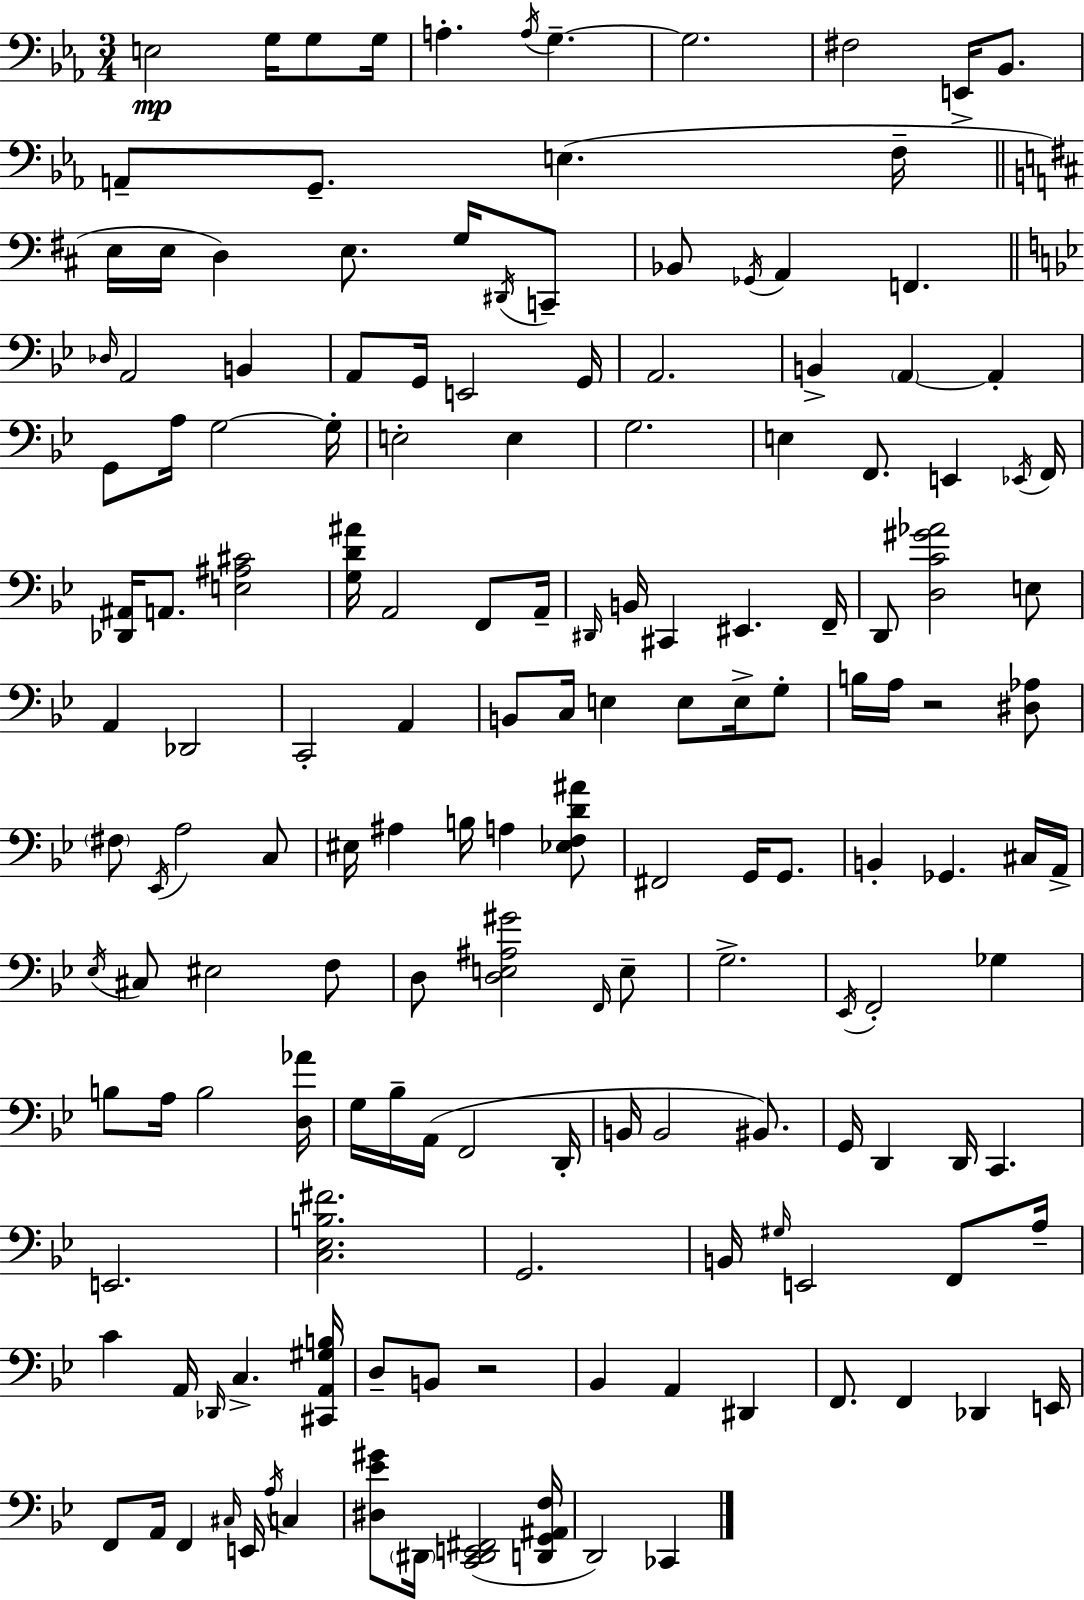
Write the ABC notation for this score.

X:1
T:
M:3/4
L:1/8
K:Cm clef=bass
!mp!=E,4 G,/2 G, G,/2 | .=A,3 {/=A,/2} !tenuto!G,3- | G,6 | ^F,4 !accent!=E,,/2 B,,3/2 |
!tenuto!=A,, !tenuto!G,,3/2 (=E,3 !tenuto!F,/2 ||
K:D clef=bass
E,/2 E,/2 D,2) E,3/2 G,/2 {/^D,,/2} !tenuto!=C,, | _B,, {/_G,,/2} A,,2 =F,,3 ||
K:Gm clef=bass
{_D,/2} A,,4 =B,,2 | A,, G,,/2 =E,,4 G,,/2 | A,,6 | !accent!=B,,2 A,,2- .A,,2 |
G,, A,/2 G,4- .G,/2 | .=E,4 =E,2 | G,6 | =E,2 F,,3/2 =E,,2 {/_E,,/2} F,,/2 |
[_D,,^A,,]/2 =A,,3/2 [=E,^A,^C]4 | [G,D^A]/2 =A,,4 F,, !tenuto!=A,,/2 | {^D,,/2} =B,,/2 ^C,,2 ^E,,3 !tenuto!F,,/2 | D,, [D,C^G_A]4 =E, |
A,,2 _D,,4 | .C,,4 A,,2 | =B,, C,/2 =E,2 =E, !accent!=E,/2 .G, | =B,/2 A,/2 z4 [^D,_A,] |
^F, {/E,,/2} A,4 C, | ^E,/2 ^A,2 =B,/2 =A,2 [_E,F,D^A] | ^F,,4 G,,/2 G,,3/2 | .=B,,2 _G,,3 ^C,/2 !accent!A,,/2 |
{/E,/2} ^C, ^E,4 F, | D, [D,=E,^A,^G]4 {F,,/2} !tenuto!=E, | !accent!G,6 | {/E,,/2} .F,,4 _G,2 |
=B, A,/2 =B,4 [D,_A]/2 | G,/2 !tenuto!B,/2 (A,,/2 F,,4 .D,,/2 | =B,,/2 =B,,4 ^B,,3/2) | G,,/2 D,,2 D,,/2 C,,3 |
=E,,6 | [C,E,=B,^F]6 | G,,6 | =B,,/2 {^G,/2} =E,,4 F,, !tenuto!A,/2 |
C2 A,,/2 {_D,,/2} !accent!C,3 [^C,,A,,^G,=B,]/2 | !tenuto!D, =B,, z4 | B,,2 A,,2 ^D,,2 | F,,3/2 F,,2 _D,,2 =E,,/2 |
F,, A,,/2 F,,2 {^C,/2} =E,,/2 {/A,/2} =C,2 | [^D,E^G] ^D,,/2 ([C,,^D,,=E,,^F,,]4 [=D,,=G,,^A,,=F,]/2 | D,,4) _C,,2 |]